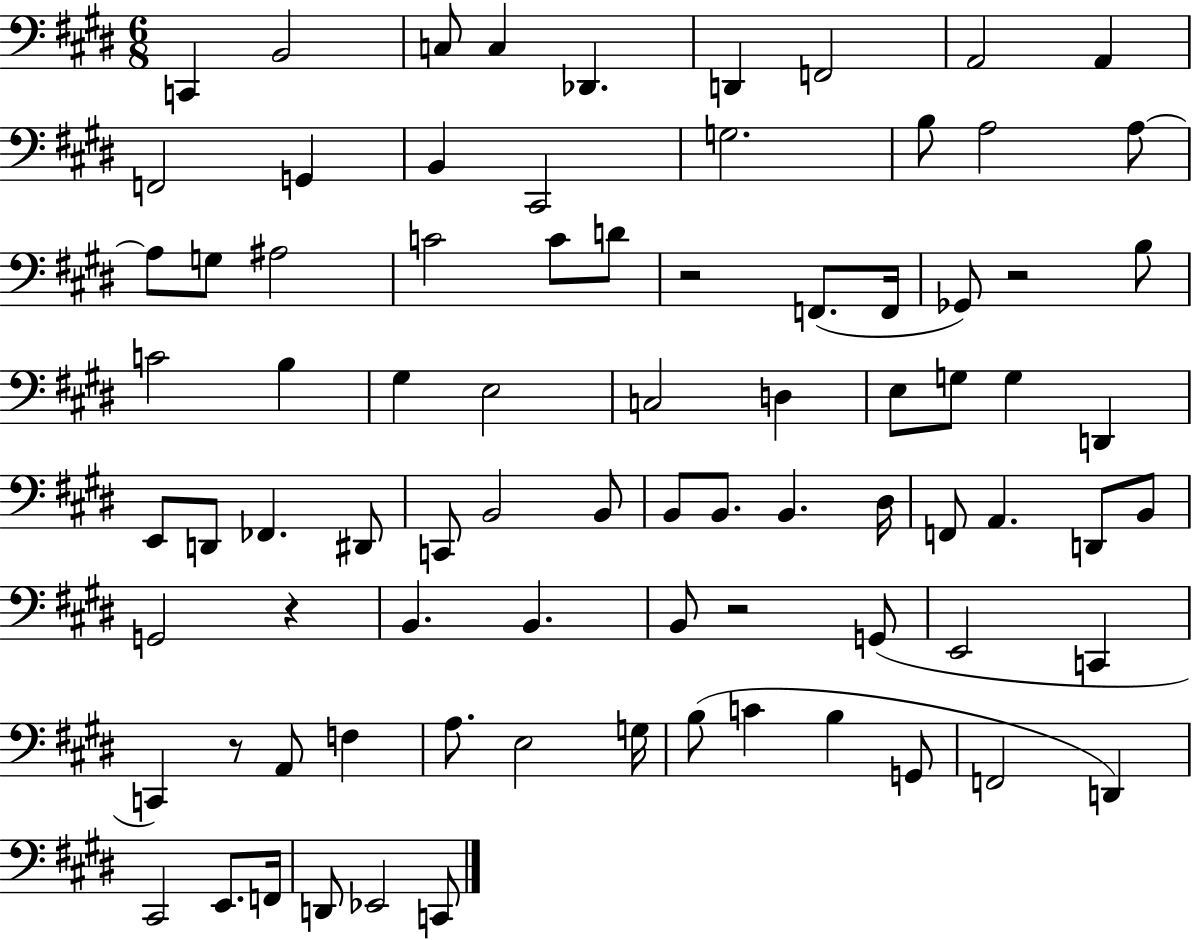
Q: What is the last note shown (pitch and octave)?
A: C2